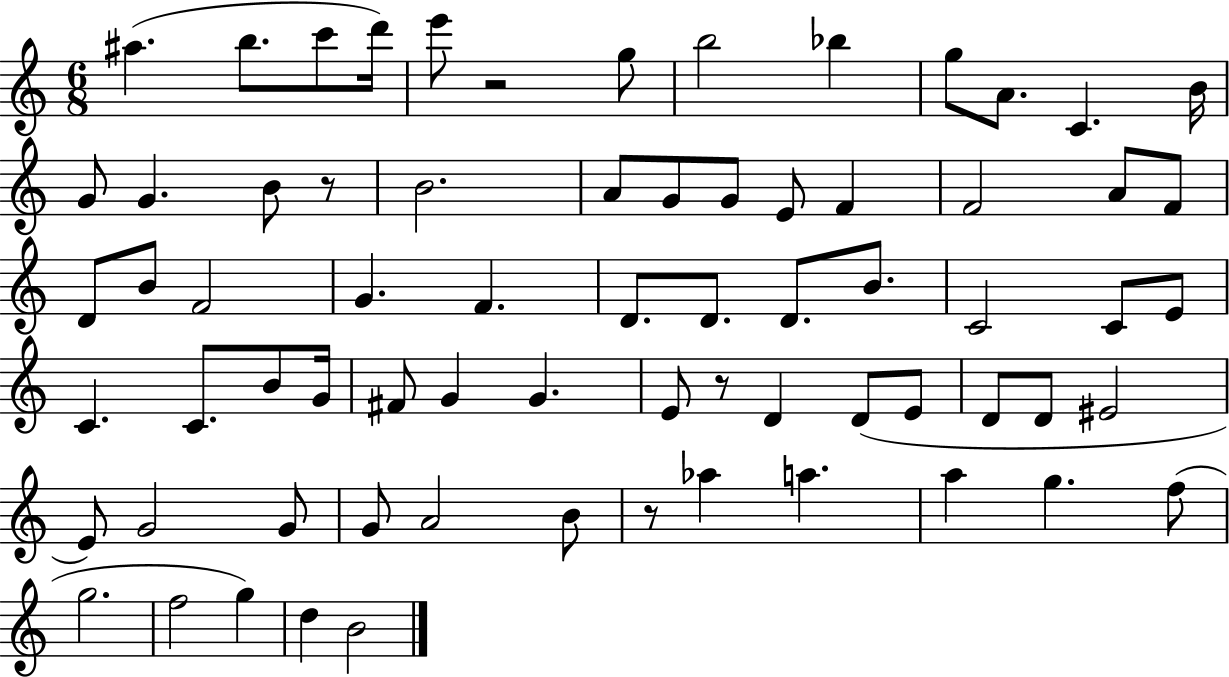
X:1
T:
M:6/8
L:1/8
K:C
(^a3 b3/2 c' d'/2) | e' z4 g | b4 _b2 | g A3/2 C3 B/2 |
G G3 B z | B6 | A G G E F2 | F4 A F |
D B F4 | G3 F3 | D3/2 D3/2 D3/2 B3/2 | C4 C E |
C3 C3/2 B G/2 | ^F G2 G3 | E z D2 (D E | D D ^E4 |
E) G4 G | G A4 B | z _a2 =a3 | a2 g3 (f |
g6 | f4 g2) | d2 B4 |]